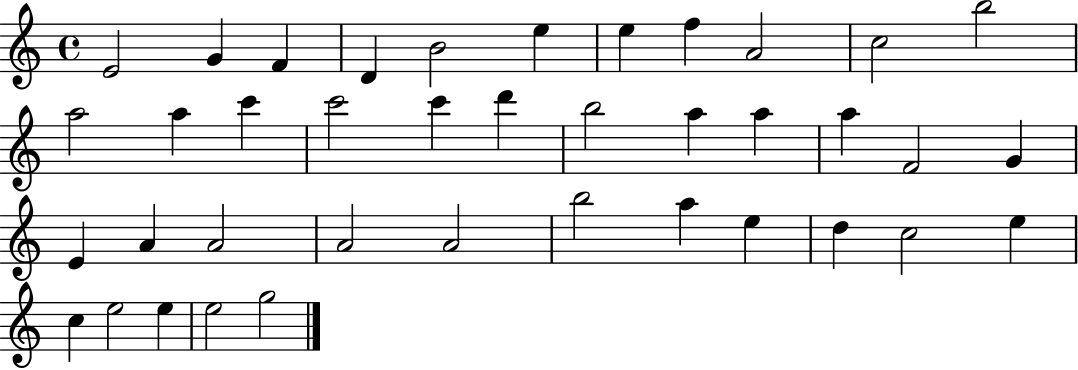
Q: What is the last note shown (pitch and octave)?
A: G5